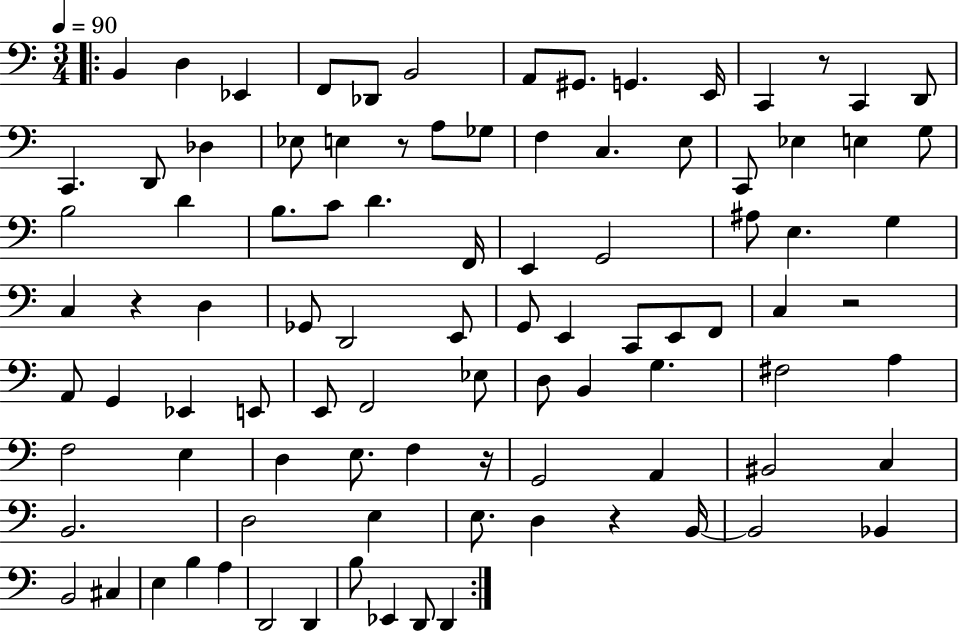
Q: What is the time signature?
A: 3/4